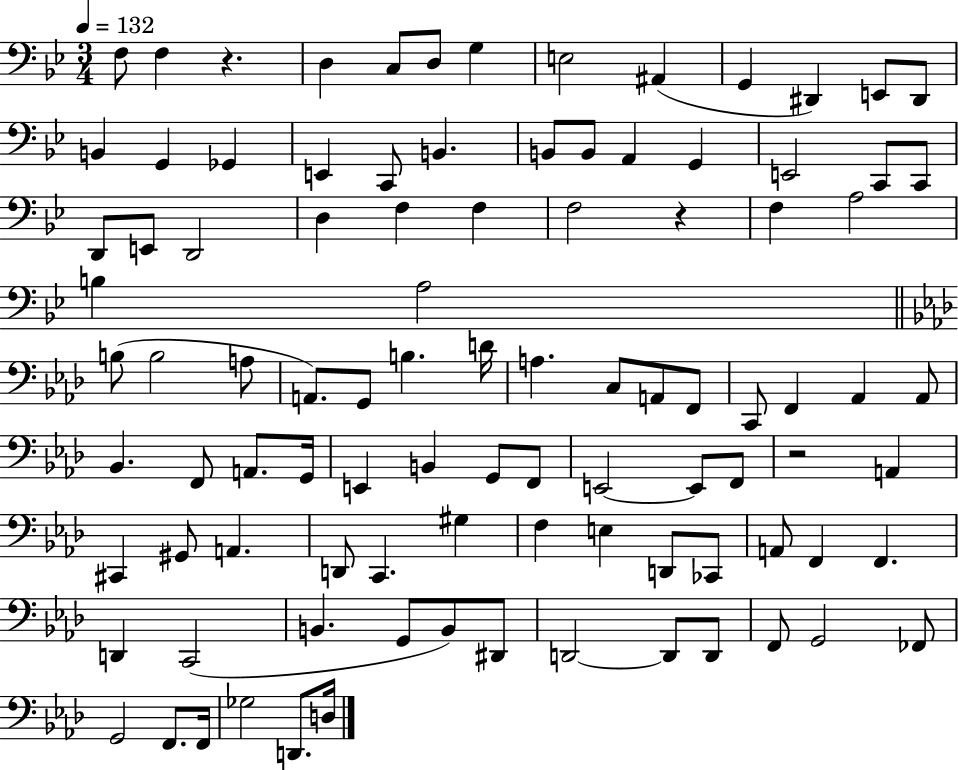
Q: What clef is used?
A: bass